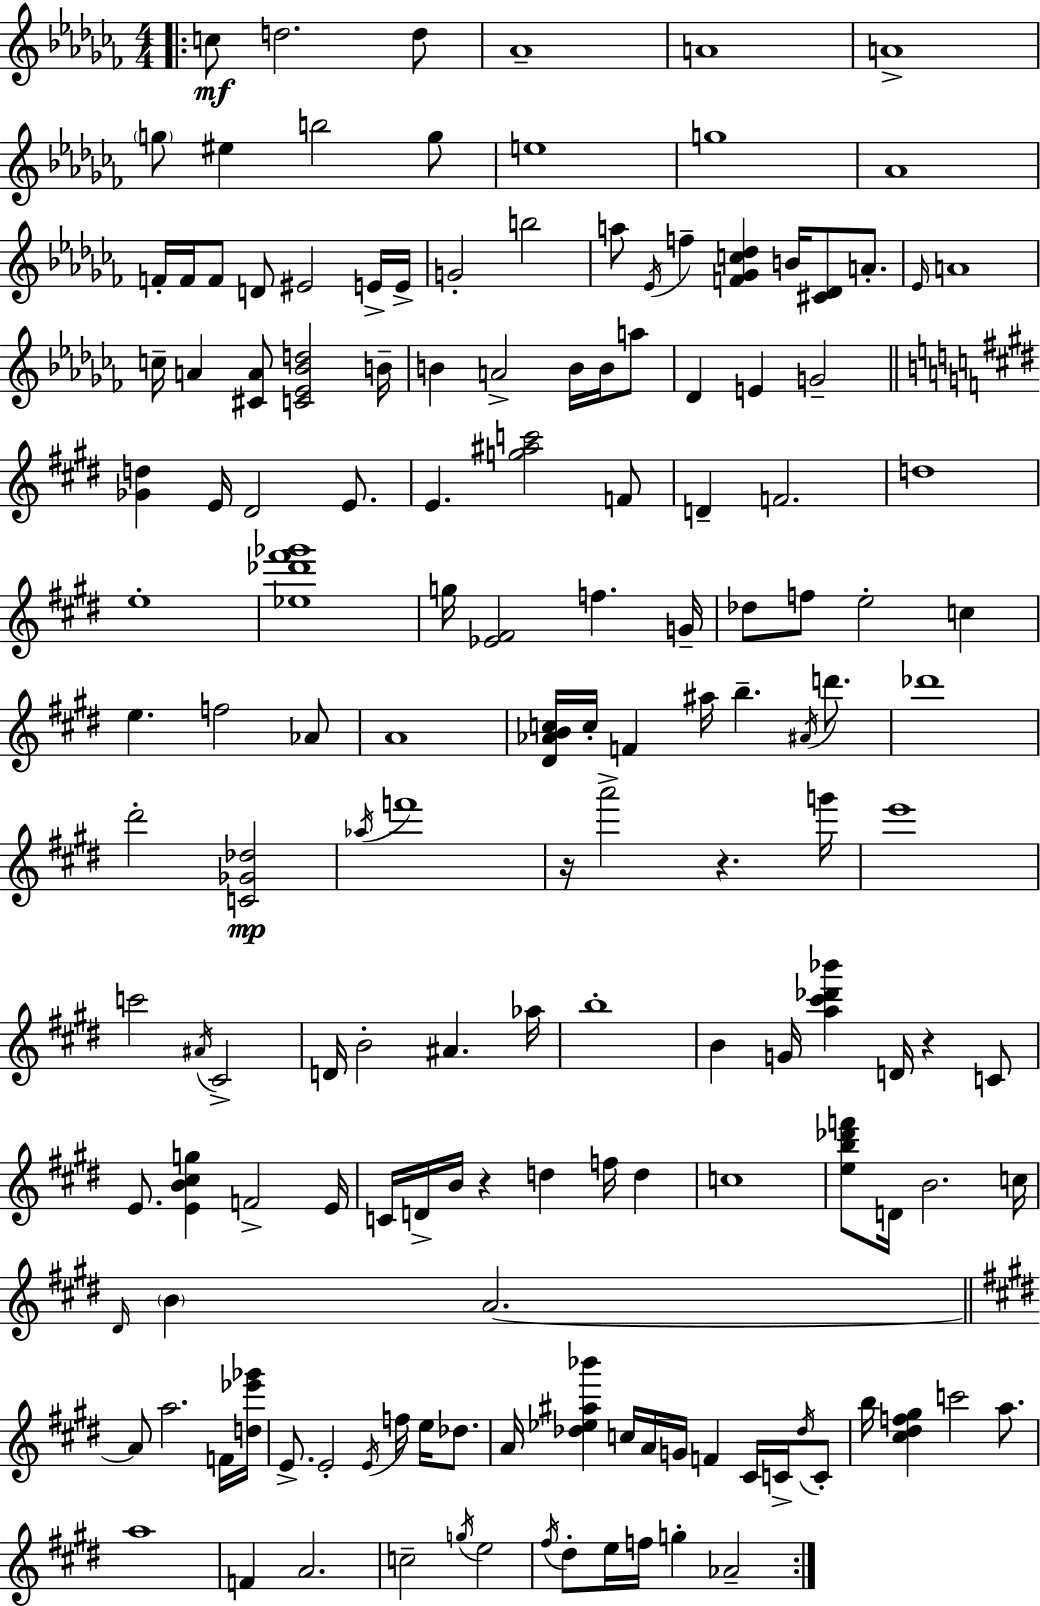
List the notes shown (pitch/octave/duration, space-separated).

C5/e D5/h. D5/e Ab4/w A4/w A4/w G5/e E#5/q B5/h G5/e E5/w G5/w Ab4/w F4/s F4/s F4/e D4/e E#4/h E4/s E4/s G4/h B5/h A5/e {Eb4/s} F5/q [F4,Gb4,C5,Db5]/q B4/s [C#4,Db4]/e A4/e. {Eb4/s} A4/w C5/s A4/q [C#4,A4]/e [C4,Eb4,Bb4,D5]/h B4/s B4/q A4/h B4/s B4/s A5/e Db4/q E4/q G4/h [Gb4,D5]/q E4/s D#4/h E4/e. E4/q. [G5,A#5,C6]/h F4/e D4/q F4/h. D5/w E5/w [Eb5,Db6,F#6,Gb6]/w G5/s [Eb4,F#4]/h F5/q. G4/s Db5/e F5/e E5/h C5/q E5/q. F5/h Ab4/e A4/w [D#4,Ab4,B4,C5]/s C5/s F4/q A#5/s B5/q. {A#4/s} D6/e. Db6/w D#6/h [C4,Gb4,Db5]/h {Ab5/s} F6/w R/s A6/h R/q. G6/s E6/w C6/h {A#4/s} C#4/h D4/s B4/h A#4/q. Ab5/s B5/w B4/q G4/s [A5,C#6,Db6,Bb6]/q D4/s R/q C4/e E4/e. [E4,B4,C#5,G5]/q F4/h E4/s C4/s D4/s B4/s R/q D5/q F5/s D5/q C5/w [E5,B5,Db6,F6]/e D4/s B4/h. C5/s {D#4/s} B4/q A4/h. A4/e A5/h. F4/s [D5,Eb6,Gb6]/s E4/e. E4/h {E4/s} F5/s E5/s Db5/e. A4/s [Db5,Eb5,A#5,Bb6]/q C5/s A4/s G4/s F4/q C#4/s C4/s {Db5/s} C4/e B5/s [C#5,D#5,F5,G#5]/q C6/h A5/e. A5/w F4/q A4/h. C5/h {G5/s} E5/h {F#5/s} D#5/e E5/s F5/s G5/q Ab4/h